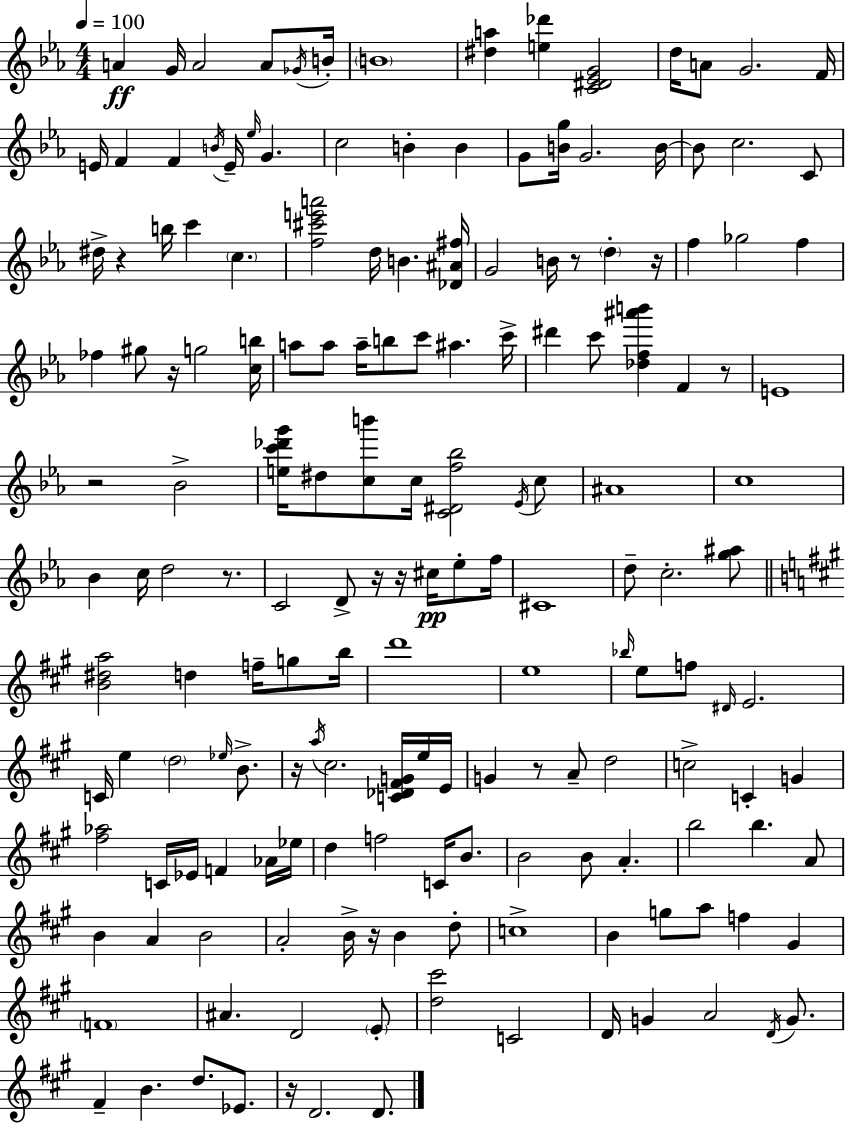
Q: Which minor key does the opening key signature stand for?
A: C minor